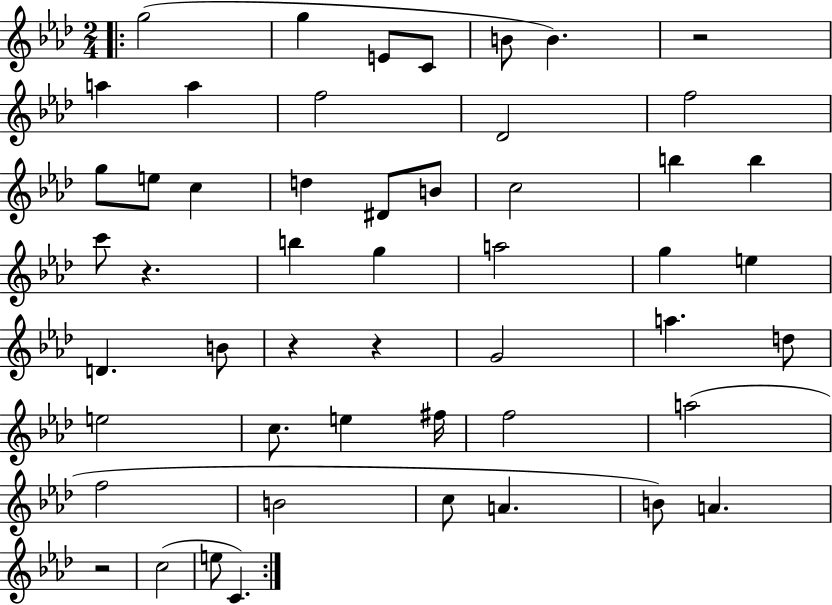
G5/h G5/q E4/e C4/e B4/e B4/q. R/h A5/q A5/q F5/h Db4/h F5/h G5/e E5/e C5/q D5/q D#4/e B4/e C5/h B5/q B5/q C6/e R/q. B5/q G5/q A5/h G5/q E5/q D4/q. B4/e R/q R/q G4/h A5/q. D5/e E5/h C5/e. E5/q F#5/s F5/h A5/h F5/h B4/h C5/e A4/q. B4/e A4/q. R/h C5/h E5/e C4/q.